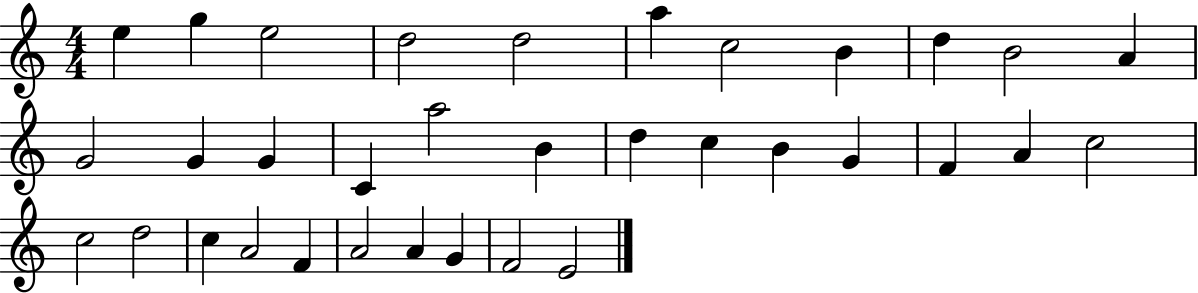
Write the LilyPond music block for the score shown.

{
  \clef treble
  \numericTimeSignature
  \time 4/4
  \key c \major
  e''4 g''4 e''2 | d''2 d''2 | a''4 c''2 b'4 | d''4 b'2 a'4 | \break g'2 g'4 g'4 | c'4 a''2 b'4 | d''4 c''4 b'4 g'4 | f'4 a'4 c''2 | \break c''2 d''2 | c''4 a'2 f'4 | a'2 a'4 g'4 | f'2 e'2 | \break \bar "|."
}